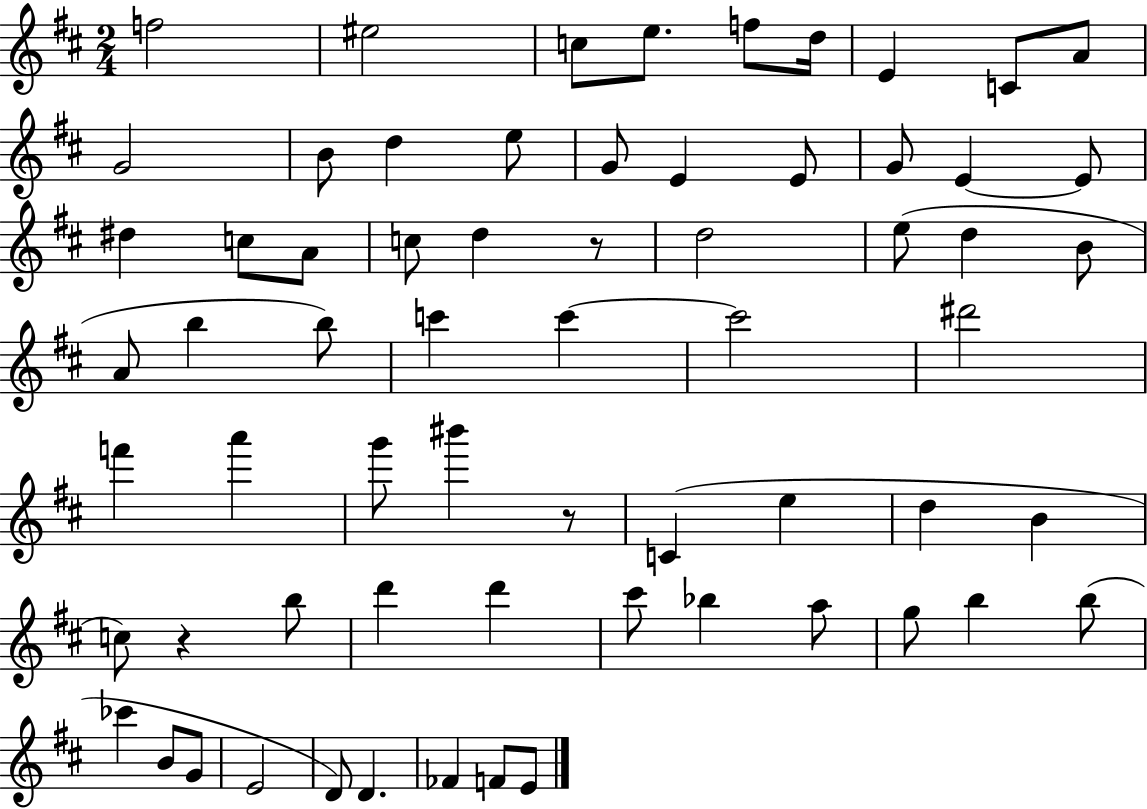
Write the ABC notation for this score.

X:1
T:
M:2/4
L:1/8
K:D
=f4 | ^e4 | =c e3/2 =f d/2 | E2 =C A |
G4 | B d2 e | G E2 E | G E2- E |
^d2 =c A | =c d2 z | d4 | (e d2 B |
A b2 b) | =c'2 =c'2- | =c'4 | ^d'4 |
=f'2 a'2 | g' ^b'2 z | (=C2 e2 | d2 B2 |
=c) z2 b | d'2 d'2 | c' _b2 a | g b2 (b |
_c'2 B G | E4 | D) D3 | _F2 =F E |]